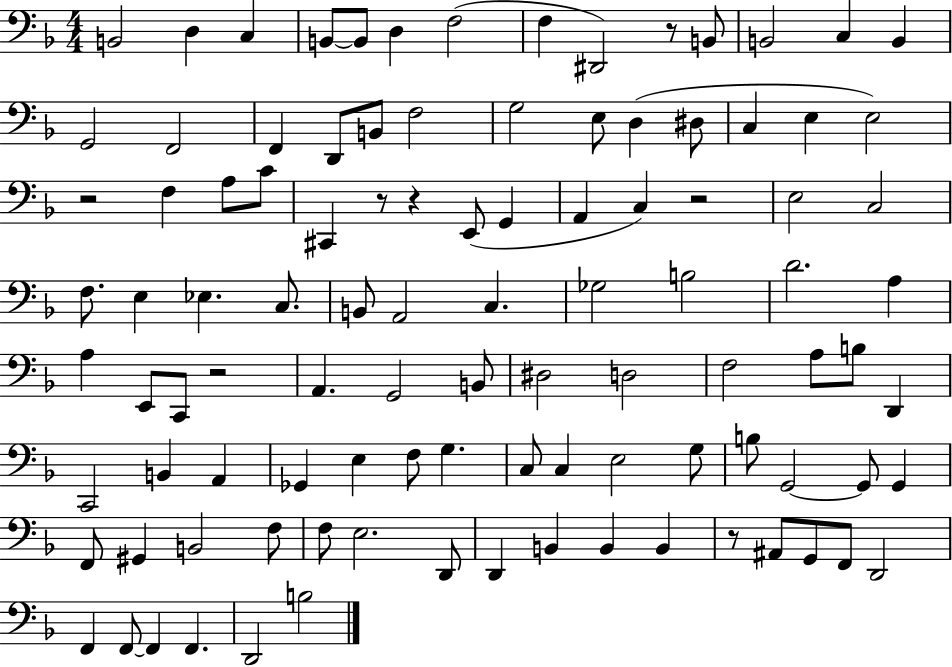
B2/h D3/q C3/q B2/e B2/e D3/q F3/h F3/q D#2/h R/e B2/e B2/h C3/q B2/q G2/h F2/h F2/q D2/e B2/e F3/h G3/h E3/e D3/q D#3/e C3/q E3/q E3/h R/h F3/q A3/e C4/e C#2/q R/e R/q E2/e G2/q A2/q C3/q R/h E3/h C3/h F3/e. E3/q Eb3/q. C3/e. B2/e A2/h C3/q. Gb3/h B3/h D4/h. A3/q A3/q E2/e C2/e R/h A2/q. G2/h B2/e D#3/h D3/h F3/h A3/e B3/e D2/q C2/h B2/q A2/q Gb2/q E3/q F3/e G3/q. C3/e C3/q E3/h G3/e B3/e G2/h G2/e G2/q F2/e G#2/q B2/h F3/e F3/e E3/h. D2/e D2/q B2/q B2/q B2/q R/e A#2/e G2/e F2/e D2/h F2/q F2/e F2/q F2/q. D2/h B3/h